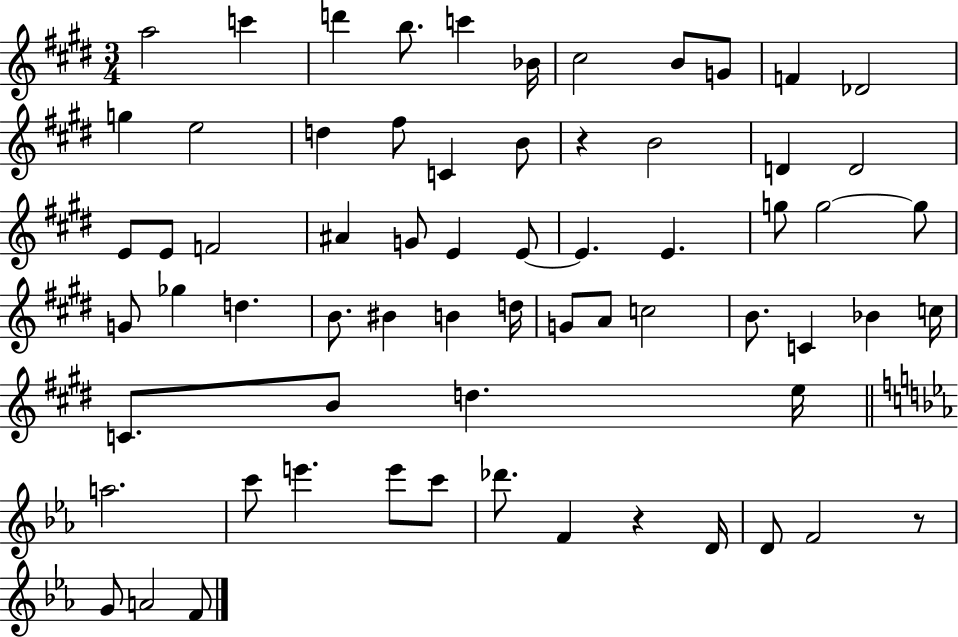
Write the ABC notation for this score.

X:1
T:
M:3/4
L:1/8
K:E
a4 =c'2 | =d'2 b3/2 =c'2 _B/2 | c4 B =G | =F2 _D4 |
=g2 e4 | =d2 f =C2 B | z2 B4 | =D2 =D4 |
E E =F4 | ^A2 =G E2 E- | E3 E3 | =g =g4- =g |
=G _g2 =d3 | B3/2 ^B2 =B2 =d/2 | =G A =c4 | B3/2 =C2 _B2 =c/2 |
=C3/2 B =d3 e/2 ||
K:Eb
=a6 | c' =e'3 =e' c' | _d'3/2 F2 z2 =D/2 | D F4 z |
G =A4 F |]